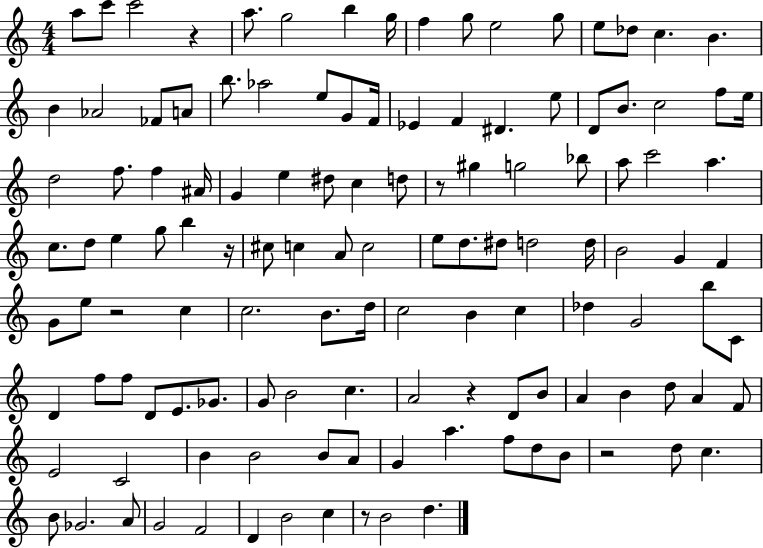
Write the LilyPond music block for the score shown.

{
  \clef treble
  \numericTimeSignature
  \time 4/4
  \key c \major
  a''8 c'''8 c'''2 r4 | a''8. g''2 b''4 g''16 | f''4 g''8 e''2 g''8 | e''8 des''8 c''4. b'4. | \break b'4 aes'2 fes'8 a'8 | b''8. aes''2 e''8 g'8 f'16 | ees'4 f'4 dis'4. e''8 | d'8 b'8. c''2 f''8 e''16 | \break d''2 f''8. f''4 ais'16 | g'4 e''4 dis''8 c''4 d''8 | r8 gis''4 g''2 bes''8 | a''8 c'''2 a''4. | \break c''8. d''8 e''4 g''8 b''4 r16 | cis''8 c''4 a'8 c''2 | e''8 d''8. dis''8 d''2 d''16 | b'2 g'4 f'4 | \break g'8 e''8 r2 c''4 | c''2. b'8. d''16 | c''2 b'4 c''4 | des''4 g'2 b''8 c'8 | \break d'4 f''8 f''8 d'8 e'8. ges'8. | g'8 b'2 c''4. | a'2 r4 d'8 b'8 | a'4 b'4 d''8 a'4 f'8 | \break e'2 c'2 | b'4 b'2 b'8 a'8 | g'4 a''4. f''8 d''8 b'8 | r2 d''8 c''4. | \break b'8 ges'2. a'8 | g'2 f'2 | d'4 b'2 c''4 | r8 b'2 d''4. | \break \bar "|."
}